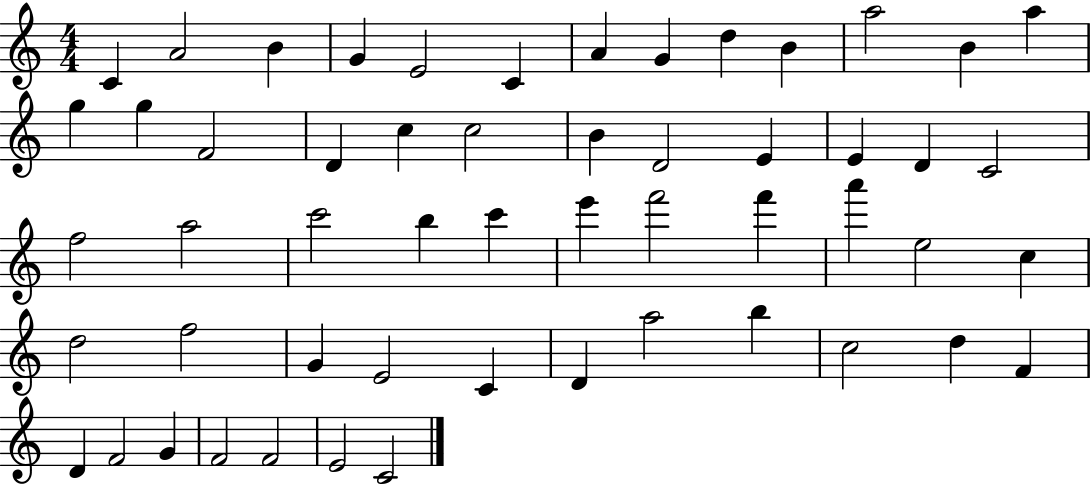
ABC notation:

X:1
T:
M:4/4
L:1/8
K:C
C2 A4 B2 | G2 E4 C2 | A2 G2 d2 B2 | a4 B2 a2 |
g2 g2 F4 | D2 c2 c4 | B2 D4 E2 | E2 D2 C4 |
f4 a4 | c'4 b2 c'2 | e'2 f'4 f'2 | a'2 e4 c2 |
d4 f4 | G2 E4 C2 | D2 a4 b2 | c4 d2 F2 |
D2 F4 G2 | F4 F4 | E4 C4 |]